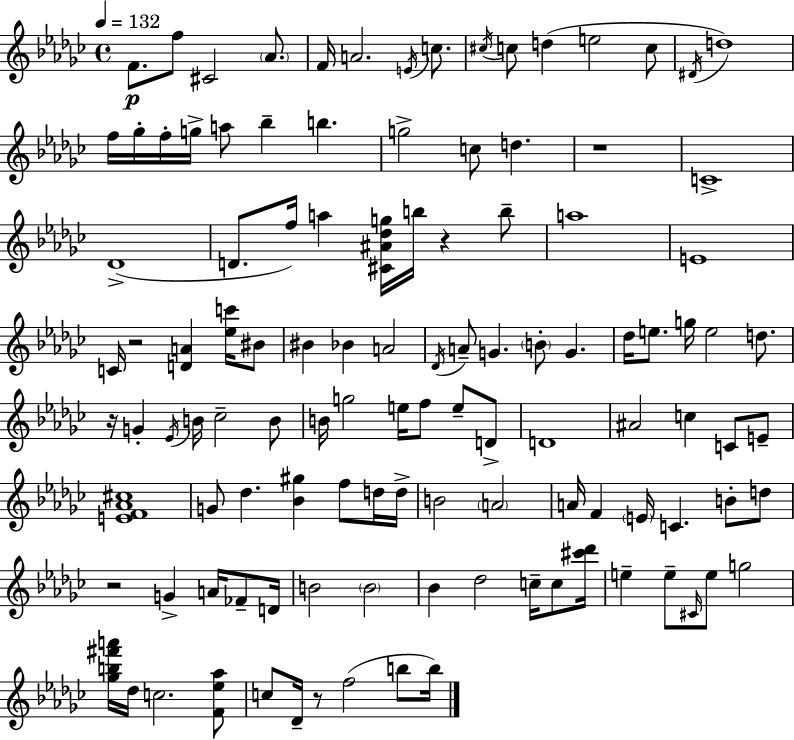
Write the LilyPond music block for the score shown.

{
  \clef treble
  \time 4/4
  \defaultTimeSignature
  \key ees \minor
  \tempo 4 = 132
  f'8.\p f''8 cis'2 \parenthesize aes'8. | f'16 a'2. \acciaccatura { e'16 } c''8. | \acciaccatura { cis''16 } c''8 d''4( e''2 c''8 | \acciaccatura { dis'16 }) d''1 | \break f''16 ges''16-. f''16-. g''16-> a''8 bes''4-- b''4. | g''2-> c''8 d''4. | r1 | c'1-> | \break des'1->( | d'8. f''16) a''4 <cis' ais' des'' g''>16 b''16 r4 b''8-- | a''1 | e'1 | \break c'16 r2 <d' a'>4 <ees'' c'''>16 bis'8 | bis'4 bes'4 a'2 | \acciaccatura { des'16 } a'8-- g'4. \parenthesize b'8-. g'4. | des''16 e''8. g''16 e''2 d''8. | \break r16 g'4-. \acciaccatura { ees'16 } b'16 ces''2-- b'8 | b'16 g''2 e''16 f''8 e''8-- d'8-> | d'1 | ais'2 c''4 c'8 e'8-- | \break <e' f' aes' cis''>1 | g'8 des''4. <bes' gis''>4 f''8 d''16 d''16-> | b'2 \parenthesize a'2 | a'16 f'4 \parenthesize e'16 c'4. b'8-. d''8 | \break r2 g'4-> a'16 fes'8-- d'16 | b'2 \parenthesize b'2 | bes'4 des''2 c''16-- c''8 <cis''' des'''>16 | e''4-- e''8-- \grace { cis'16 } e''8 g''2 | \break <ges'' b'' fis''' a'''>16 des''16 c''2. <f' ees'' aes''>8 | c''8 des'16-- r8 f''2( b''8 b''16) | \bar "|."
}